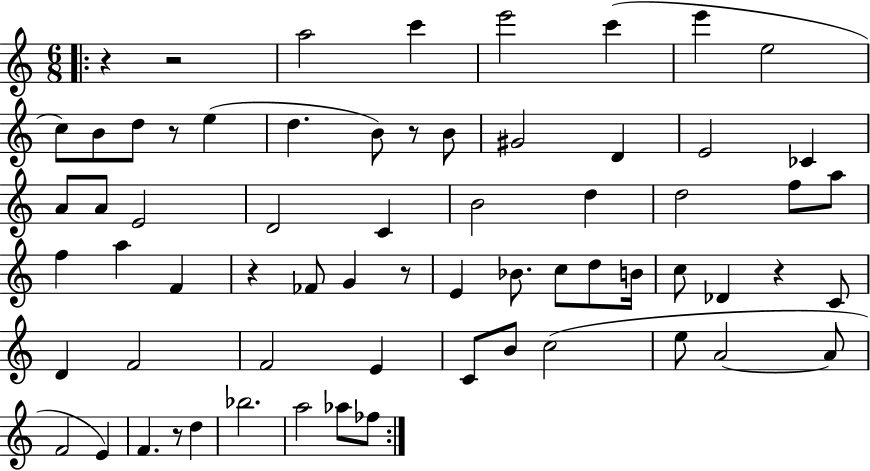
R/q R/h A5/h C6/q E6/h C6/q E6/q E5/h C5/e B4/e D5/e R/e E5/q D5/q. B4/e R/e B4/e G#4/h D4/q E4/h Cb4/q A4/e A4/e E4/h D4/h C4/q B4/h D5/q D5/h F5/e A5/e F5/q A5/q F4/q R/q Fb4/e G4/q R/e E4/q Bb4/e. C5/e D5/e B4/s C5/e Db4/q R/q C4/e D4/q F4/h F4/h E4/q C4/e B4/e C5/h E5/e A4/h A4/e F4/h E4/q F4/q. R/e D5/q Bb5/h. A5/h Ab5/e Fb5/e